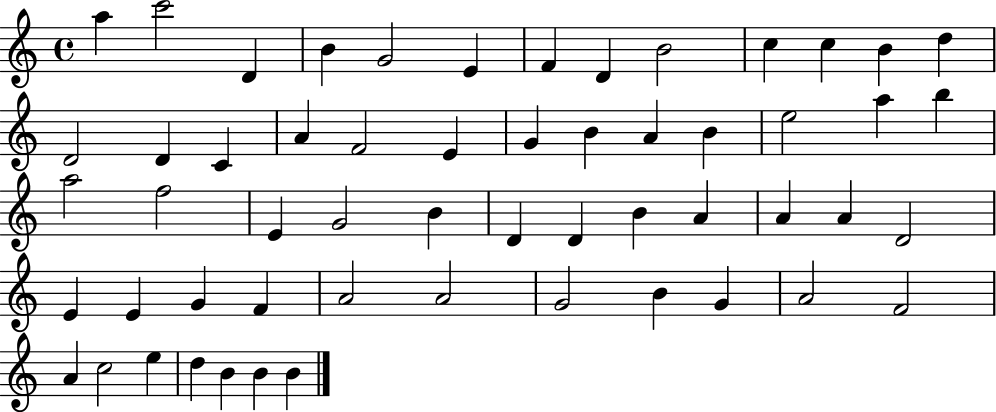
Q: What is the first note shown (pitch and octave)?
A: A5